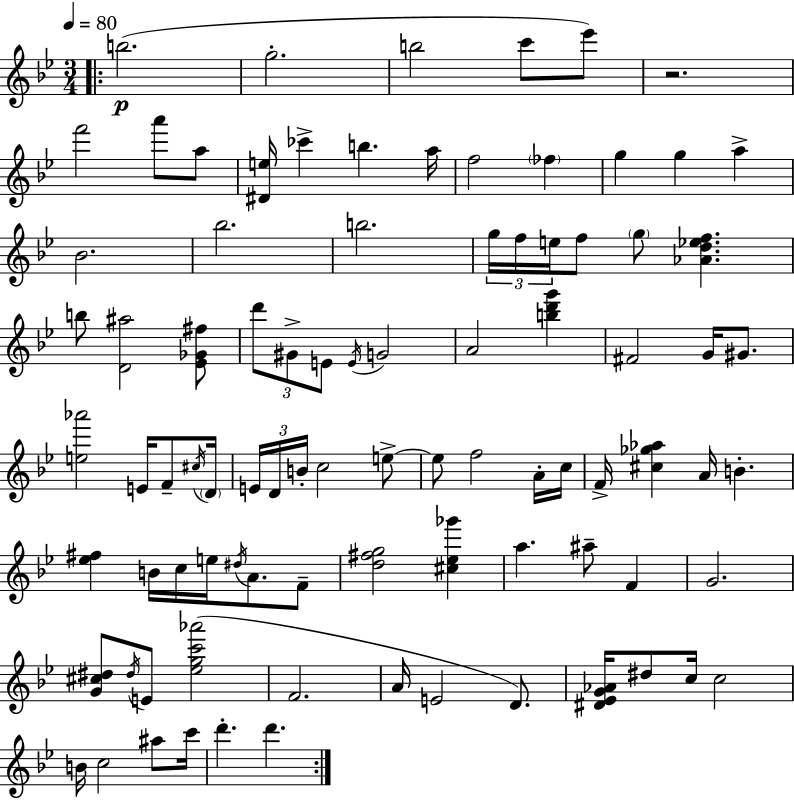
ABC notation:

X:1
T:
M:3/4
L:1/8
Q:1/4=80
K:Gm
|: (!p!=b6 | .g6 | =b4 c' e') | z6 |
f'4 a' a | [^D=e]/2 !accent!_c'2 =b3 a/2 | f4 _f2 | g2 g2 !accent!a2 |
B6 | b6 | =b6 | (3g/2 f/2 =e/2 f g [_Ad_ef]3 |
=b [D^a]4 [E_G^f] | (3d' !accent!^G =E {/=E/2} =G4 | A4 [=bd'g']2 | ^F4 G/2 ^G3/2 |
[=e_a']4 =E/2 !tenuto!F {/^c/2} D/2 | (3=E/2 D/2 .=B/2 c4 !accent!=e- | =e f4 .A/2 c/2 | !accent!F/2 [^c_g_a]2 =A/2 .=B3 |
[e^f]2 =B/2 c/2 =e/2 {/^d/2} A3/2 !tenuto!=F | [d^fg]4 [^ce_g']2 | a3 !tenuto!^a F2 | G6 |
[G^c^d] {/^d/2} =E ([_eg=c'_a']4 | F6 | A/2 =E4 D3/2) | [^DEG_A]/2 ^d c/2 c4 |
=B/2 c4 ^a c'/2 | .d'3 d'3 :|